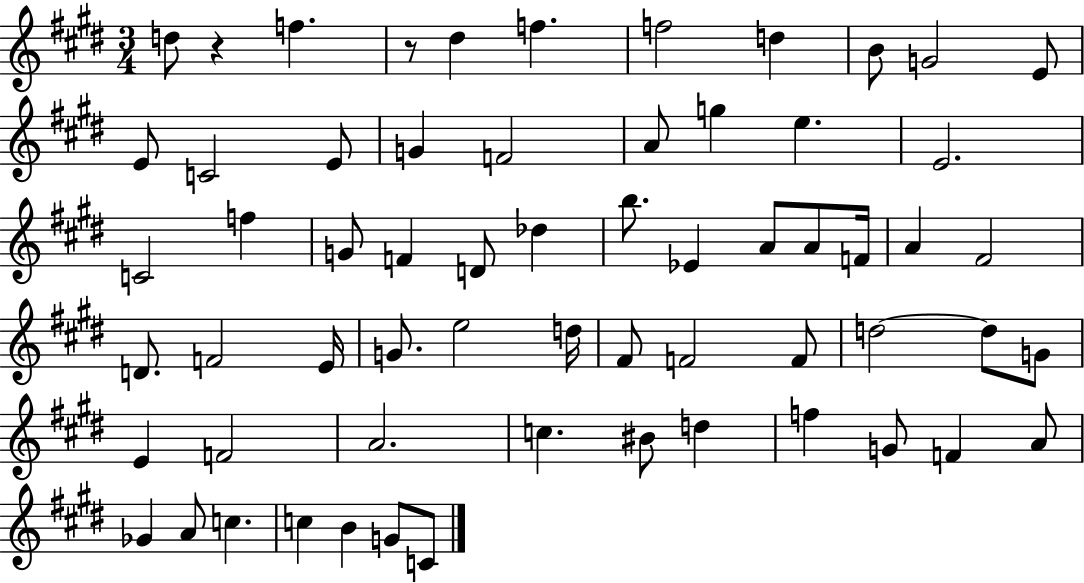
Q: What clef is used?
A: treble